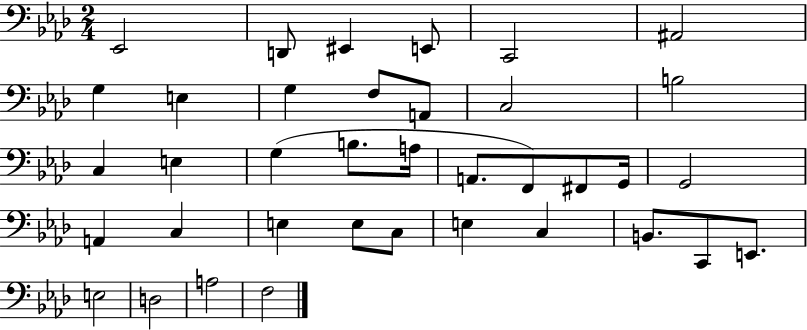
Eb2/h D2/e E#2/q E2/e C2/h A#2/h G3/q E3/q G3/q F3/e A2/e C3/h B3/h C3/q E3/q G3/q B3/e. A3/s A2/e. F2/e F#2/e G2/s G2/h A2/q C3/q E3/q E3/e C3/e E3/q C3/q B2/e. C2/e E2/e. E3/h D3/h A3/h F3/h